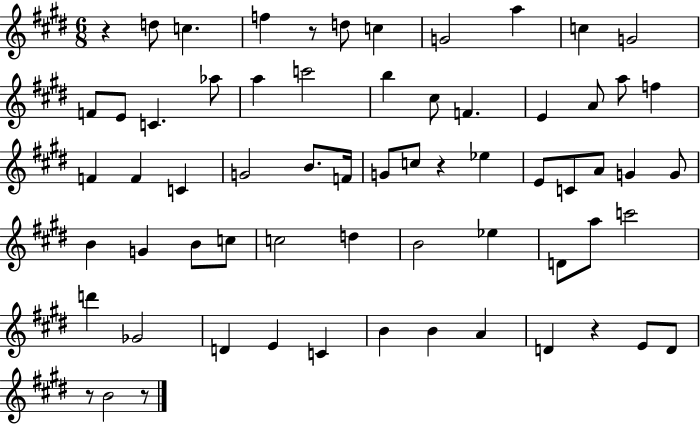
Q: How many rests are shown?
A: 6